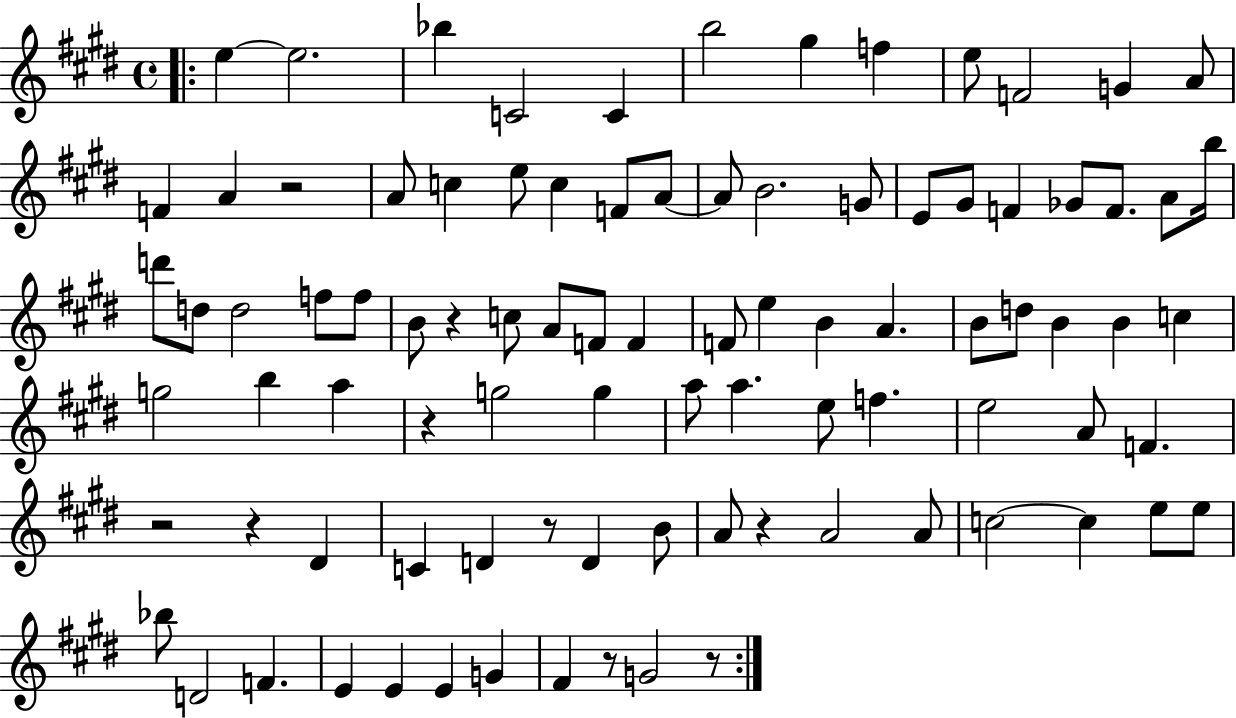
{
  \clef treble
  \time 4/4
  \defaultTimeSignature
  \key e \major
  \repeat volta 2 { \bar ".|:" e''4~ e''2. | bes''4 c'2 c'4 | b''2 gis''4 f''4 | e''8 f'2 g'4 a'8 | \break f'4 a'4 r2 | a'8 c''4 e''8 c''4 f'8 a'8~ | a'8 b'2. g'8 | e'8 gis'8 f'4 ges'8 f'8. a'8 b''16 | \break d'''8 d''8 d''2 f''8 f''8 | b'8 r4 c''8 a'8 f'8 f'4 | f'8 e''4 b'4 a'4. | b'8 d''8 b'4 b'4 c''4 | \break g''2 b''4 a''4 | r4 g''2 g''4 | a''8 a''4. e''8 f''4. | e''2 a'8 f'4. | \break r2 r4 dis'4 | c'4 d'4 r8 d'4 b'8 | a'8 r4 a'2 a'8 | c''2~ c''4 e''8 e''8 | \break bes''8 d'2 f'4. | e'4 e'4 e'4 g'4 | fis'4 r8 g'2 r8 | }
}